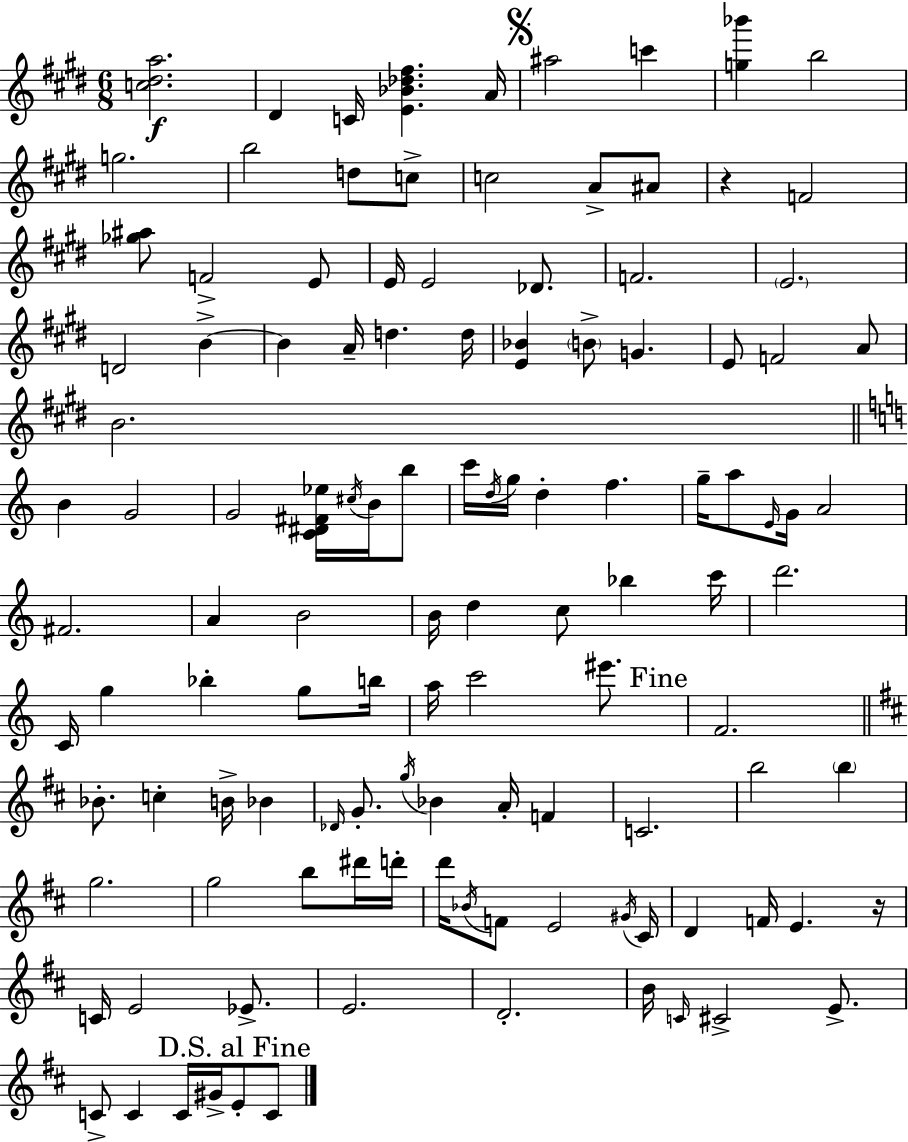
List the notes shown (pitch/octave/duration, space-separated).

[C5,D#5,A5]/h. D#4/q C4/s [E4,Bb4,Db5,F#5]/q. A4/s A#5/h C6/q [G5,Bb6]/q B5/h G5/h. B5/h D5/e C5/e C5/h A4/e A#4/e R/q F4/h [Gb5,A#5]/e F4/h E4/e E4/s E4/h Db4/e. F4/h. E4/h. D4/h B4/q B4/q A4/s D5/q. D5/s [E4,Bb4]/q B4/e G4/q. E4/e F4/h A4/e B4/h. B4/q G4/h G4/h [C4,D#4,F#4,Eb5]/s {C#5/s} B4/s B5/e C6/s {D5/s} G5/s D5/q F5/q. G5/s A5/e {E4/s} G4/s A4/h F#4/h. A4/q B4/h B4/s D5/q C5/e Bb5/q C6/s D6/h. C4/s G5/q Bb5/q G5/e B5/s A5/s C6/h E#6/e. F4/h. Bb4/e. C5/q B4/s Bb4/q {Db4/s} G4/e. {G5/s} Bb4/q A4/s F4/q C4/h. B5/h B5/q G5/h. G5/h B5/e D#6/s D6/s D6/s {Bb4/s} F4/e E4/h {G#4/s} C#4/s D4/q F4/s E4/q. R/s C4/s E4/h Eb4/e. E4/h. D4/h. B4/s {C4/s} C#4/h E4/e. C4/e C4/q C4/s G#4/s E4/e C4/e